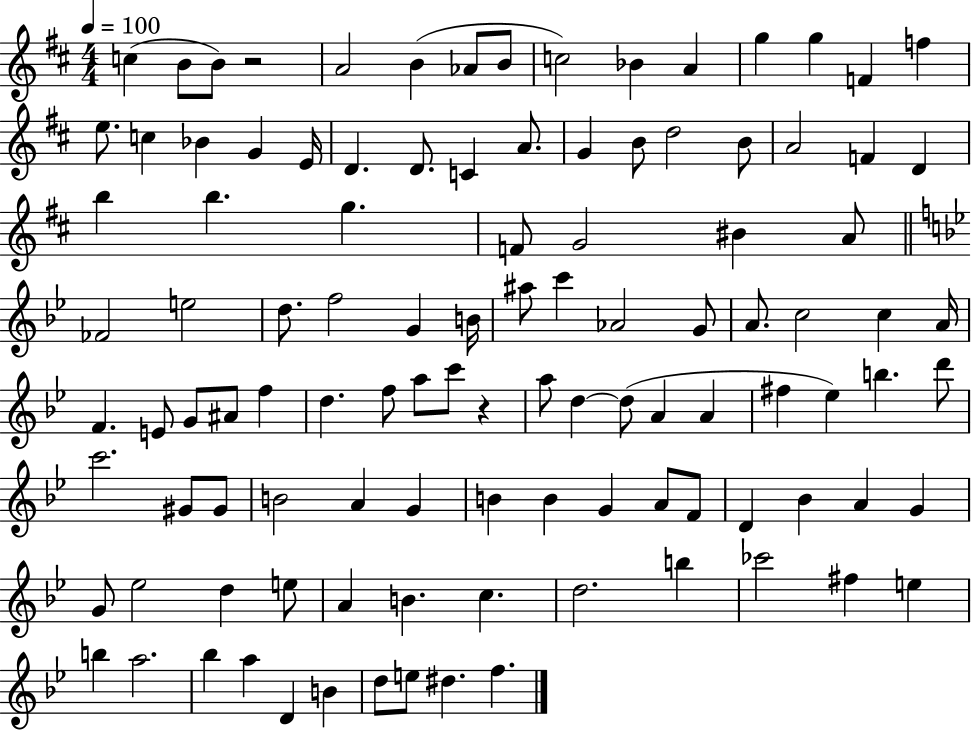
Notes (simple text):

C5/q B4/e B4/e R/h A4/h B4/q Ab4/e B4/e C5/h Bb4/q A4/q G5/q G5/q F4/q F5/q E5/e. C5/q Bb4/q G4/q E4/s D4/q. D4/e. C4/q A4/e. G4/q B4/e D5/h B4/e A4/h F4/q D4/q B5/q B5/q. G5/q. F4/e G4/h B#4/q A4/e Fb4/h E5/h D5/e. F5/h G4/q B4/s A#5/e C6/q Ab4/h G4/e A4/e. C5/h C5/q A4/s F4/q. E4/e G4/e A#4/e F5/q D5/q. F5/e A5/e C6/e R/q A5/e D5/q D5/e A4/q A4/q F#5/q Eb5/q B5/q. D6/e C6/h. G#4/e G#4/e B4/h A4/q G4/q B4/q B4/q G4/q A4/e F4/e D4/q Bb4/q A4/q G4/q G4/e Eb5/h D5/q E5/e A4/q B4/q. C5/q. D5/h. B5/q Cb6/h F#5/q E5/q B5/q A5/h. Bb5/q A5/q D4/q B4/q D5/e E5/e D#5/q. F5/q.